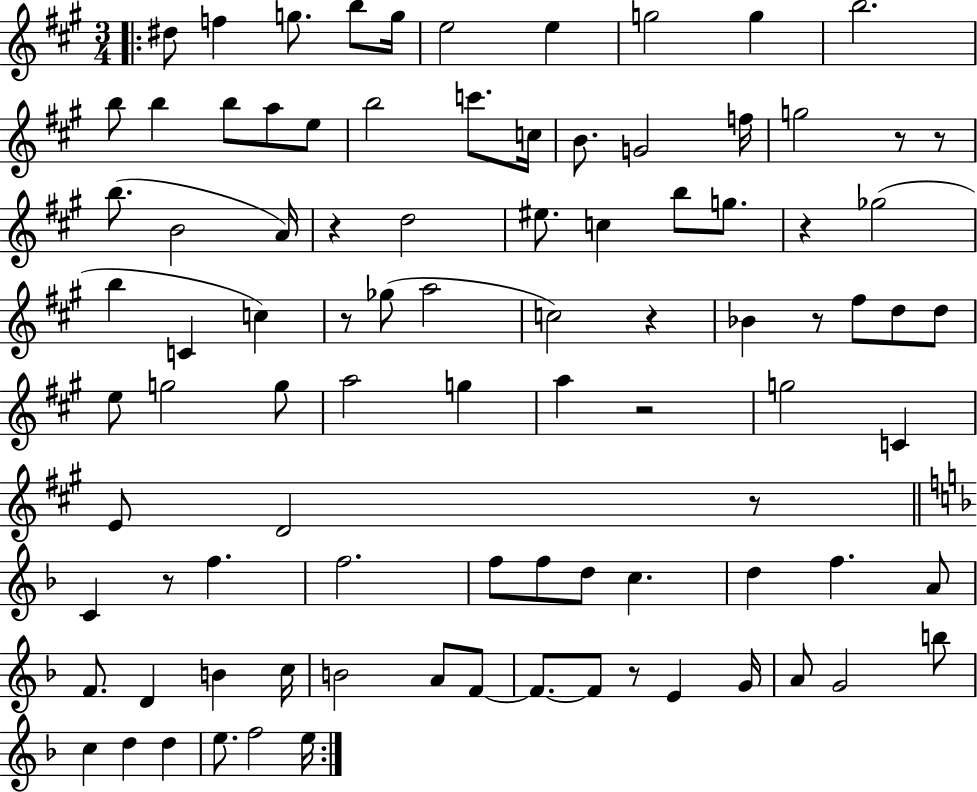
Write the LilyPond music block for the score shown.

{
  \clef treble
  \numericTimeSignature
  \time 3/4
  \key a \major
  \repeat volta 2 { \bar ".|:" dis''8 f''4 g''8. b''8 g''16 | e''2 e''4 | g''2 g''4 | b''2. | \break b''8 b''4 b''8 a''8 e''8 | b''2 c'''8. c''16 | b'8. g'2 f''16 | g''2 r8 r8 | \break b''8.( b'2 a'16) | r4 d''2 | eis''8. c''4 b''8 g''8. | r4 ges''2( | \break b''4 c'4 c''4) | r8 ges''8( a''2 | c''2) r4 | bes'4 r8 fis''8 d''8 d''8 | \break e''8 g''2 g''8 | a''2 g''4 | a''4 r2 | g''2 c'4 | \break e'8 d'2 r8 | \bar "||" \break \key f \major c'4 r8 f''4. | f''2. | f''8 f''8 d''8 c''4. | d''4 f''4. a'8 | \break f'8. d'4 b'4 c''16 | b'2 a'8 f'8~ | f'8.~ f'8 r8 e'4 g'16 | a'8 g'2 b''8 | \break c''4 d''4 d''4 | e''8. f''2 e''16 | }
}